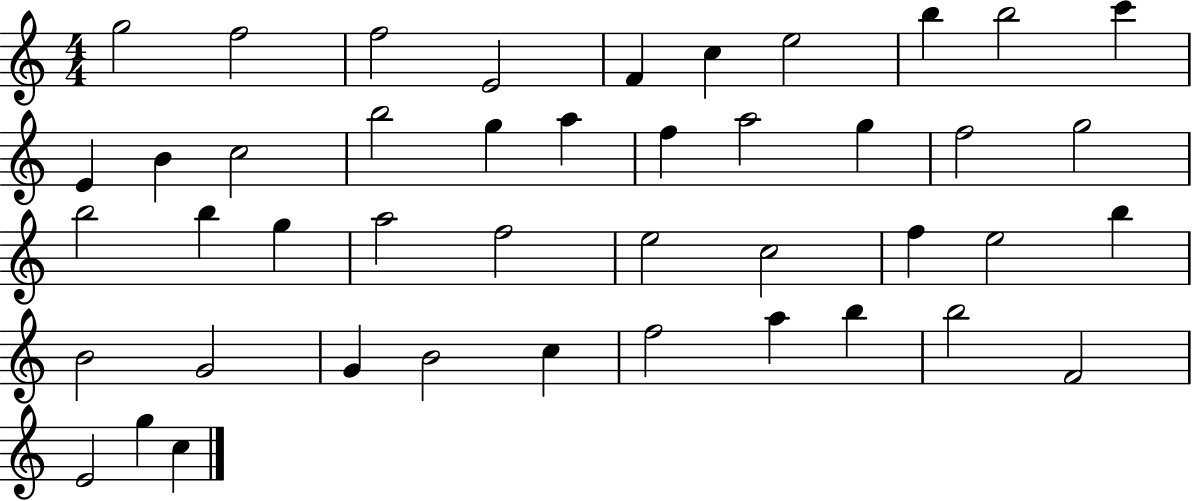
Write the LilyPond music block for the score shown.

{
  \clef treble
  \numericTimeSignature
  \time 4/4
  \key c \major
  g''2 f''2 | f''2 e'2 | f'4 c''4 e''2 | b''4 b''2 c'''4 | \break e'4 b'4 c''2 | b''2 g''4 a''4 | f''4 a''2 g''4 | f''2 g''2 | \break b''2 b''4 g''4 | a''2 f''2 | e''2 c''2 | f''4 e''2 b''4 | \break b'2 g'2 | g'4 b'2 c''4 | f''2 a''4 b''4 | b''2 f'2 | \break e'2 g''4 c''4 | \bar "|."
}